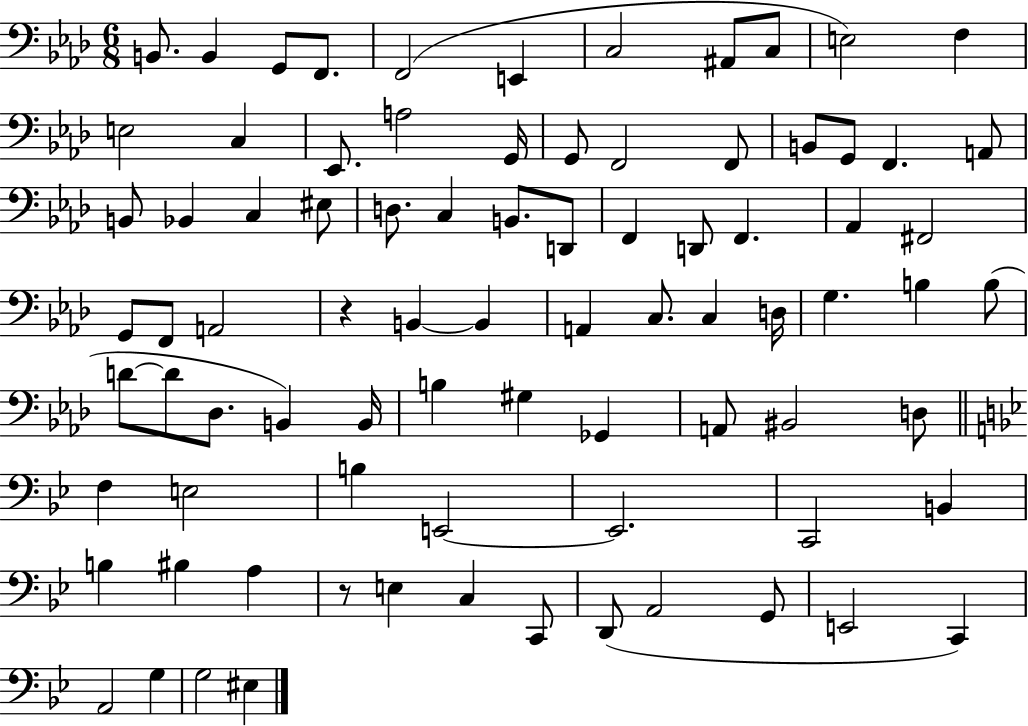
B2/e. B2/q G2/e F2/e. F2/h E2/q C3/h A#2/e C3/e E3/h F3/q E3/h C3/q Eb2/e. A3/h G2/s G2/e F2/h F2/e B2/e G2/e F2/q. A2/e B2/e Bb2/q C3/q E#3/e D3/e. C3/q B2/e. D2/e F2/q D2/e F2/q. Ab2/q F#2/h G2/e F2/e A2/h R/q B2/q B2/q A2/q C3/e. C3/q D3/s G3/q. B3/q B3/e D4/e D4/e Db3/e. B2/q B2/s B3/q G#3/q Gb2/q A2/e B#2/h D3/e F3/q E3/h B3/q E2/h E2/h. C2/h B2/q B3/q B#3/q A3/q R/e E3/q C3/q C2/e D2/e A2/h G2/e E2/h C2/q A2/h G3/q G3/h E#3/q